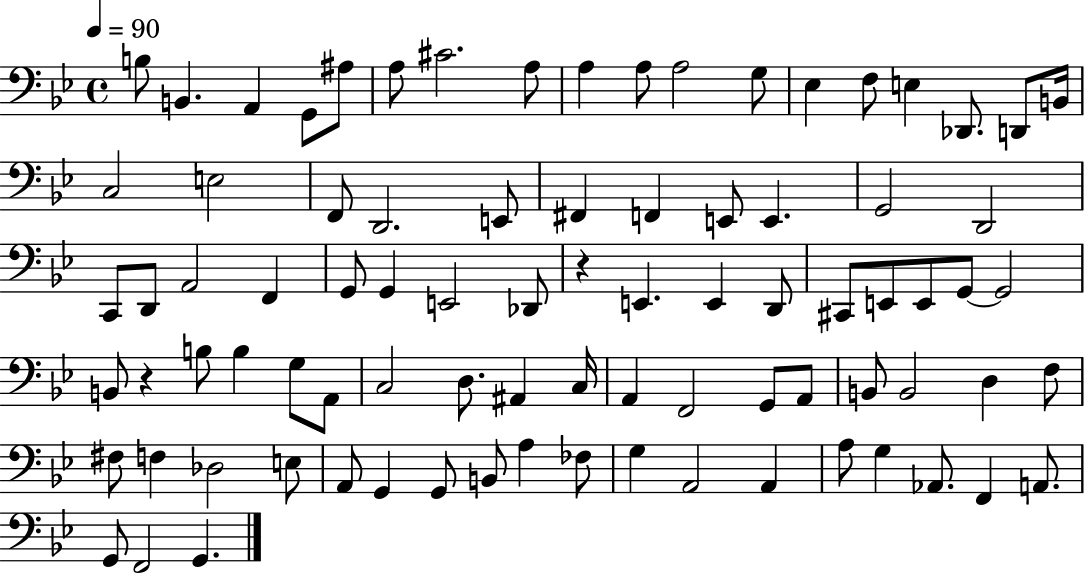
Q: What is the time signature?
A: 4/4